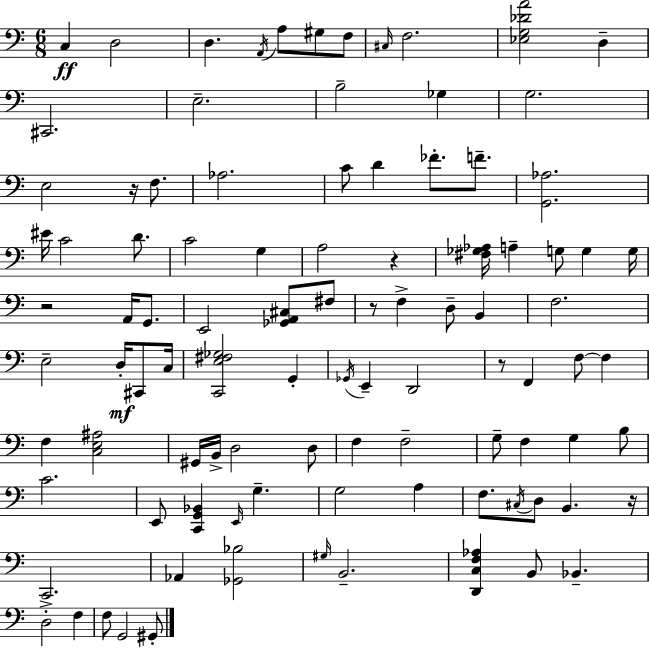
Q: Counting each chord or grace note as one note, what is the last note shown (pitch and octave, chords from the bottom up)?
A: G#2